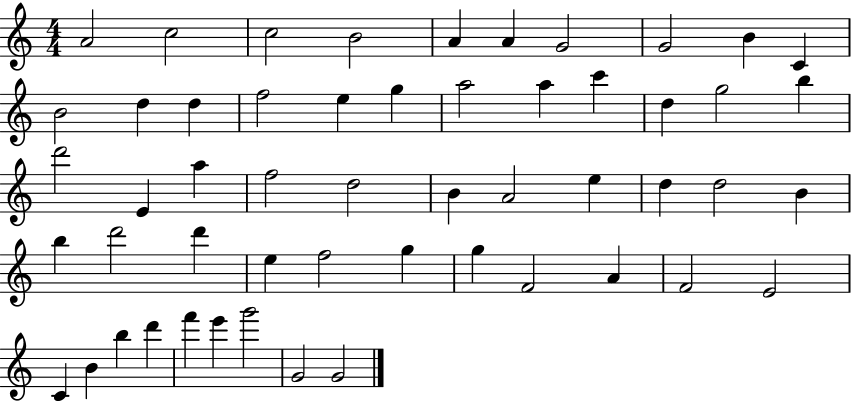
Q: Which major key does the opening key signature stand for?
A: C major